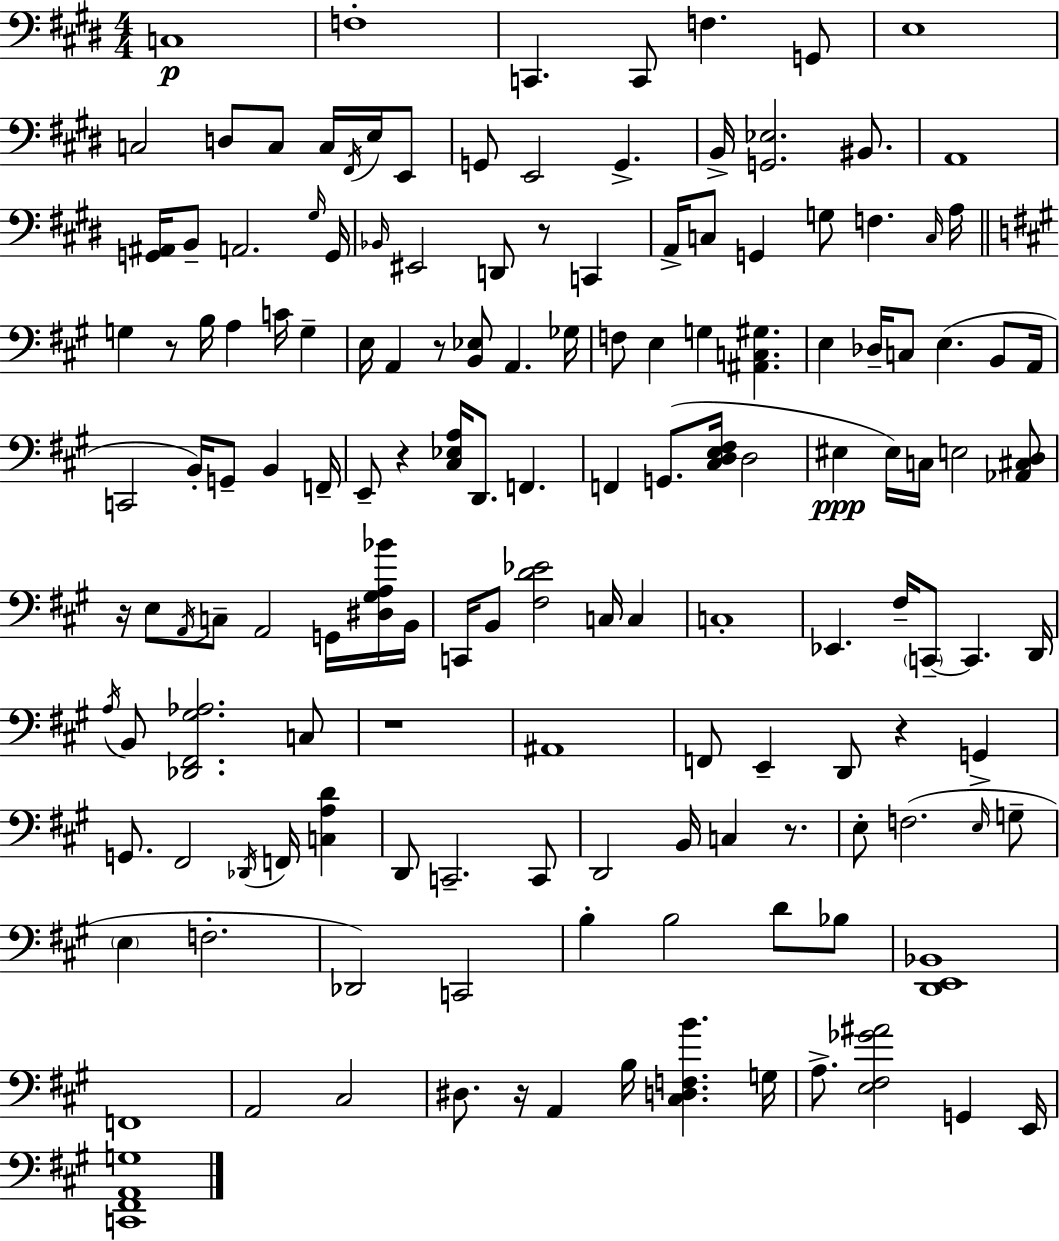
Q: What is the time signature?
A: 4/4